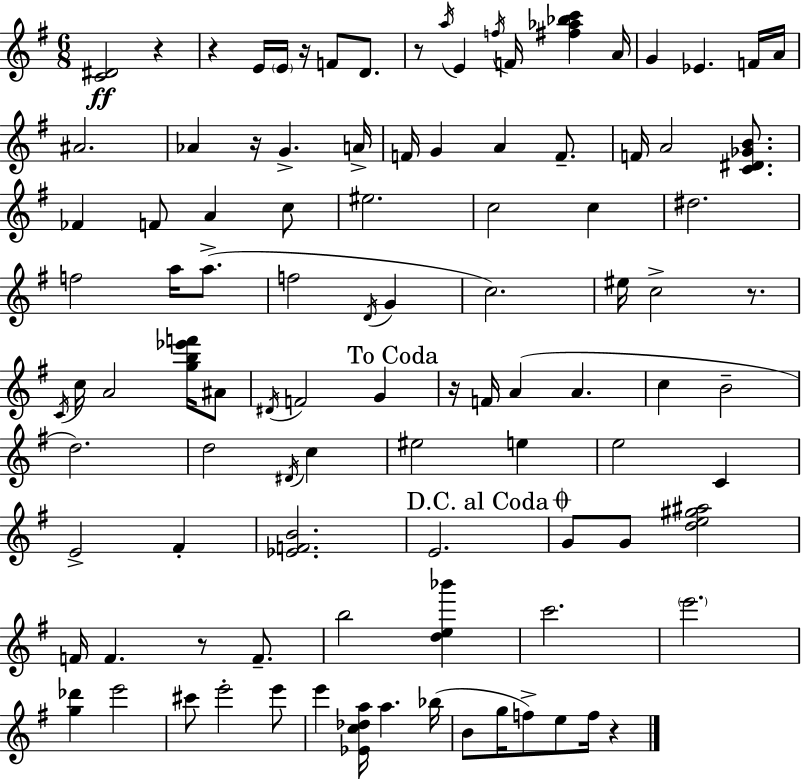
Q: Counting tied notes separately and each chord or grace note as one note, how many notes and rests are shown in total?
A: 101